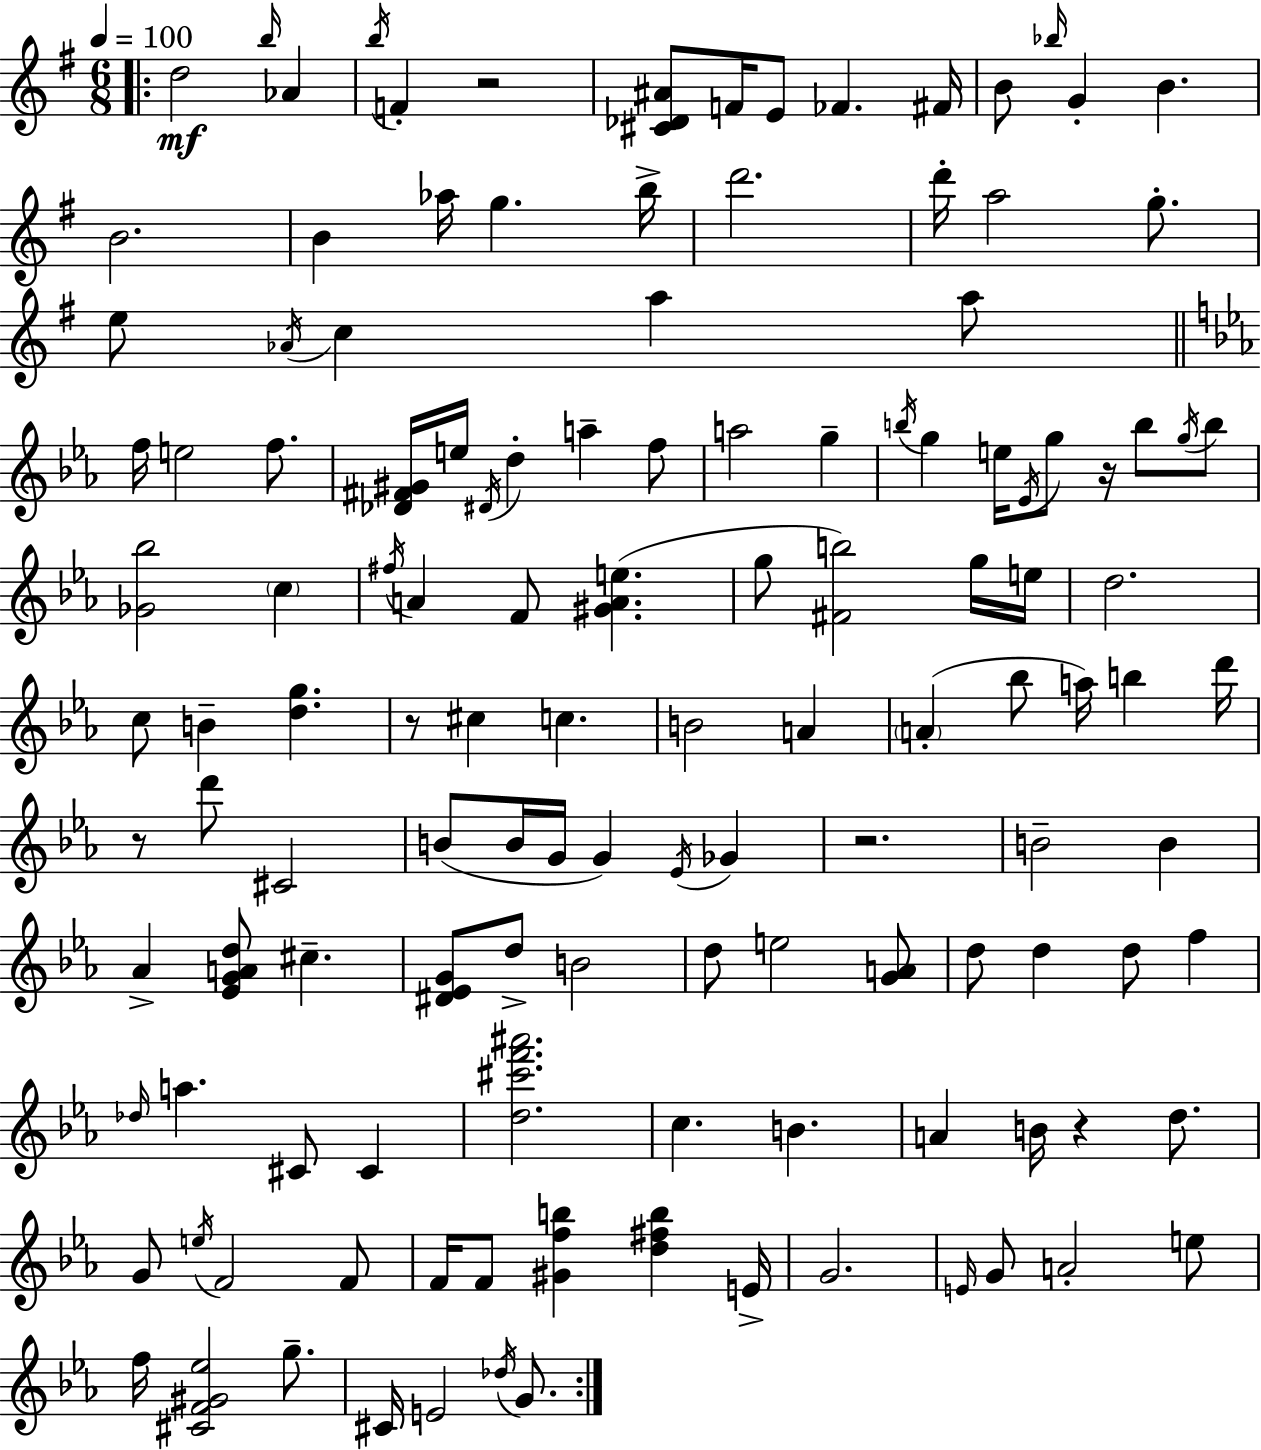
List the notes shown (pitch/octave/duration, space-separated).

D5/h {B5/s} Ab4/q {B5/s} F4/q R/h [C#4,Db4,A#4]/e F4/s E4/e Fb4/q. F#4/s B4/e {Bb5/s} G4/q B4/q. B4/h. B4/q Ab5/s G5/q. B5/s D6/h. D6/s A5/h G5/e. E5/e {Ab4/s} C5/q A5/q A5/e F5/s E5/h F5/e. [Db4,F#4,G#4]/s E5/s {D#4/s} D5/q A5/q F5/e A5/h G5/q {B5/s} G5/q E5/s {Eb4/s} G5/e R/s B5/e {G5/s} B5/e [Gb4,Bb5]/h C5/q {F#5/s} A4/q F4/e [G#4,A4,E5]/q. G5/e [F#4,B5]/h G5/s E5/s D5/h. C5/e B4/q [D5,G5]/q. R/e C#5/q C5/q. B4/h A4/q A4/q Bb5/e A5/s B5/q D6/s R/e D6/e C#4/h B4/e B4/s G4/s G4/q {Eb4/s} Gb4/q R/h. B4/h B4/q Ab4/q [Eb4,G4,A4,D5]/e C#5/q. [D#4,Eb4,G4]/e D5/e B4/h D5/e E5/h [G4,A4]/e D5/e D5/q D5/e F5/q {Db5/s} A5/q. C#4/e C#4/q [D5,C#6,F6,A#6]/h. C5/q. B4/q. A4/q B4/s R/q D5/e. G4/e {E5/s} F4/h F4/e F4/s F4/e [G#4,F5,B5]/q [D5,F#5,B5]/q E4/s G4/h. {E4/s} G4/e A4/h E5/e F5/s [C#4,F4,G#4,Eb5]/h G5/e. C#4/s E4/h {Db5/s} G4/e.